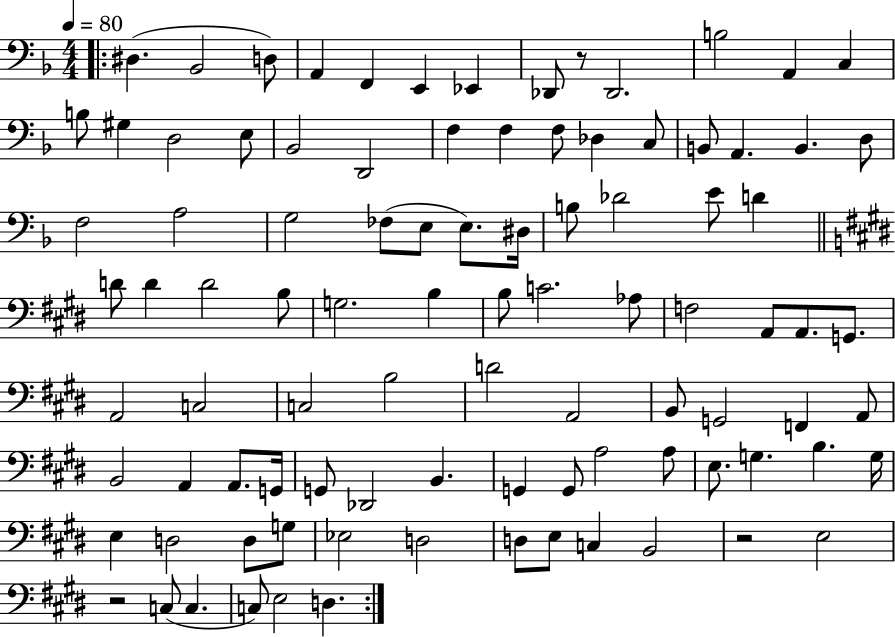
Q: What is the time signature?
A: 4/4